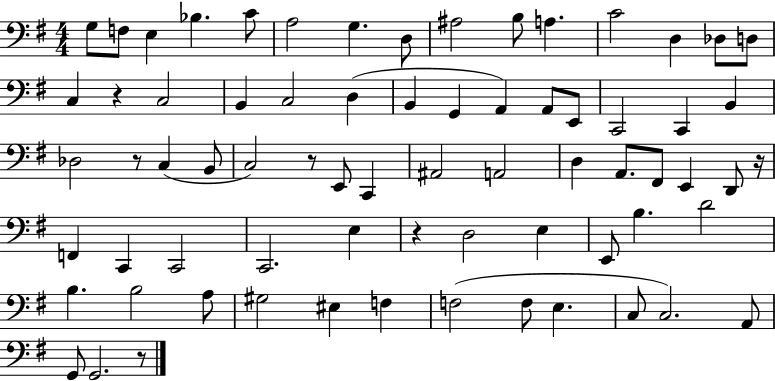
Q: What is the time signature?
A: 4/4